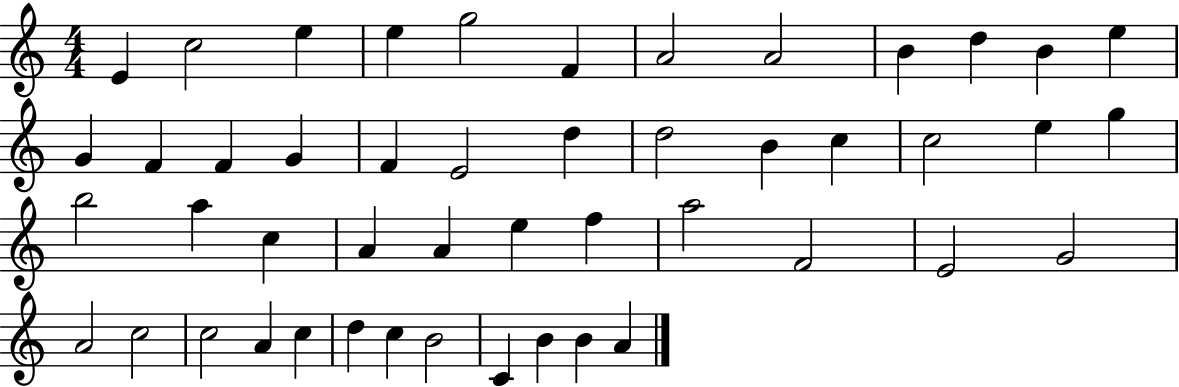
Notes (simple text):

E4/q C5/h E5/q E5/q G5/h F4/q A4/h A4/h B4/q D5/q B4/q E5/q G4/q F4/q F4/q G4/q F4/q E4/h D5/q D5/h B4/q C5/q C5/h E5/q G5/q B5/h A5/q C5/q A4/q A4/q E5/q F5/q A5/h F4/h E4/h G4/h A4/h C5/h C5/h A4/q C5/q D5/q C5/q B4/h C4/q B4/q B4/q A4/q